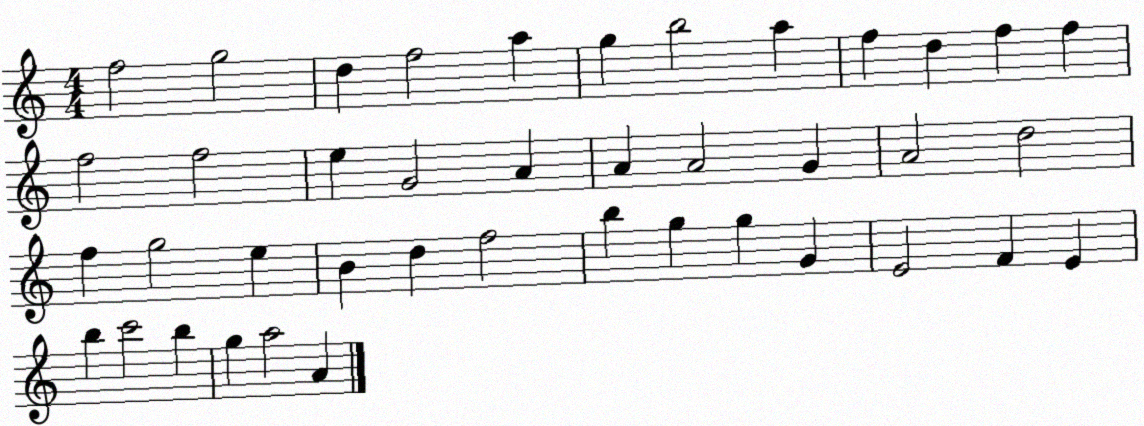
X:1
T:
M:4/4
L:1/8
K:C
f4 g4 | d2 f4 a2 | g2 b4 a2 | f2 d2 f2 f2 |
f4 f4 | e2 G4 A2 | A2 A4 G2 | A4 d4 |
f2 g4 e2 | B2 d2 f4 | b2 g2 g2 G2 | E4 F2 E2 |
b2 c'4 b2 | g2 a4 A2 |]